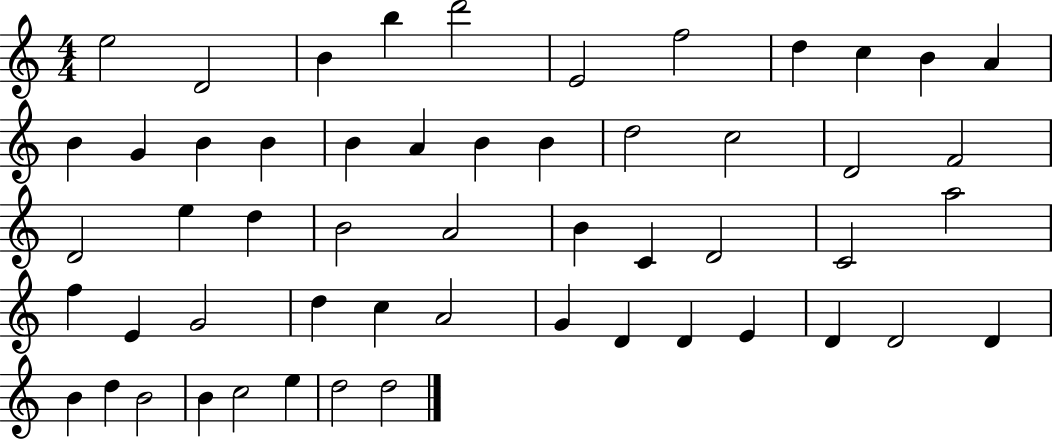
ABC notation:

X:1
T:
M:4/4
L:1/8
K:C
e4 D4 | B2 b2 d'4 | E4 f4 | d2 c2 B2 A2 |
B2 G2 B2 B2 | B2 A2 B2 B2 | d4 c4 | D4 F4 |
D4 e2 d2 | B4 A4 | B2 C2 D4 | C4 a4 |
f2 E2 G4 | d2 c2 A4 | G2 D2 D2 E2 | D2 D4 D2 |
B2 d2 B4 | B2 c4 e2 | d4 d4 |]